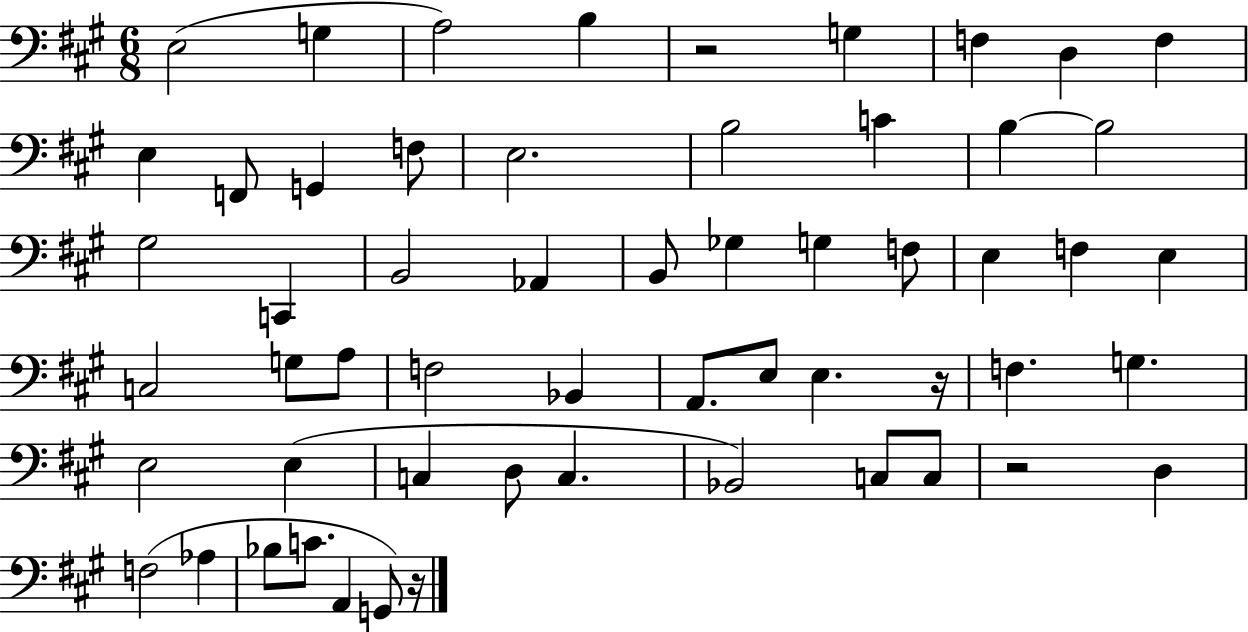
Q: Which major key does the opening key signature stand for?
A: A major